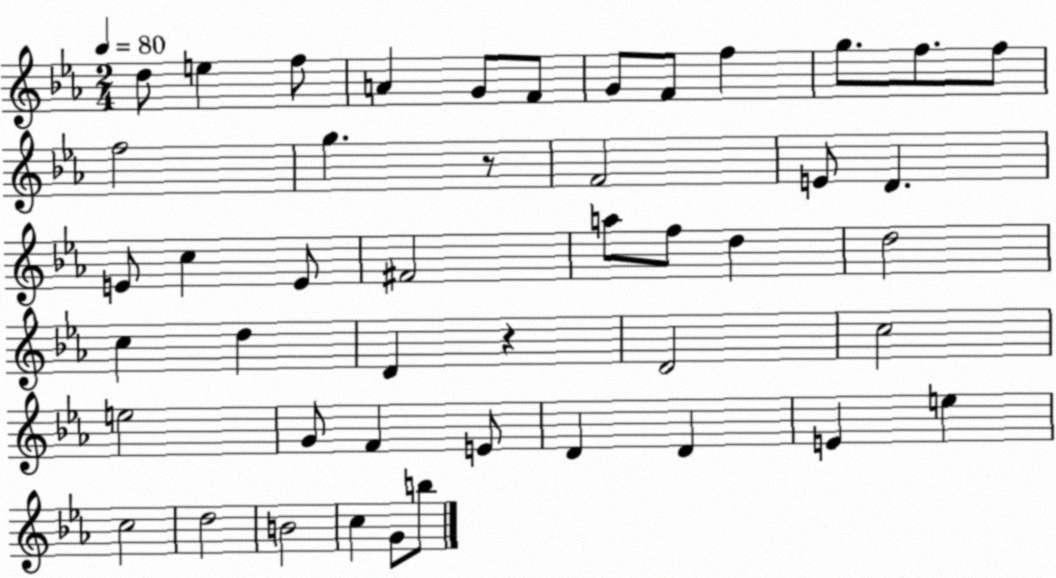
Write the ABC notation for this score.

X:1
T:
M:2/4
L:1/8
Q:1/4=80
K:Eb
d =e2 f | =A2 G F | G F f2 | g3/2 f3/2 f |
f4 | g3 z | F4 | =E D3 |
=E c2 =E | ^F4 | =a f d2 | d4 |
c2 d2 | D2 z2 | D4 | c4 |
=e4 | G F2 =E | D2 D2 | =E2 =e2 |
c4 | d4 | =B4 | c2 G =b |]